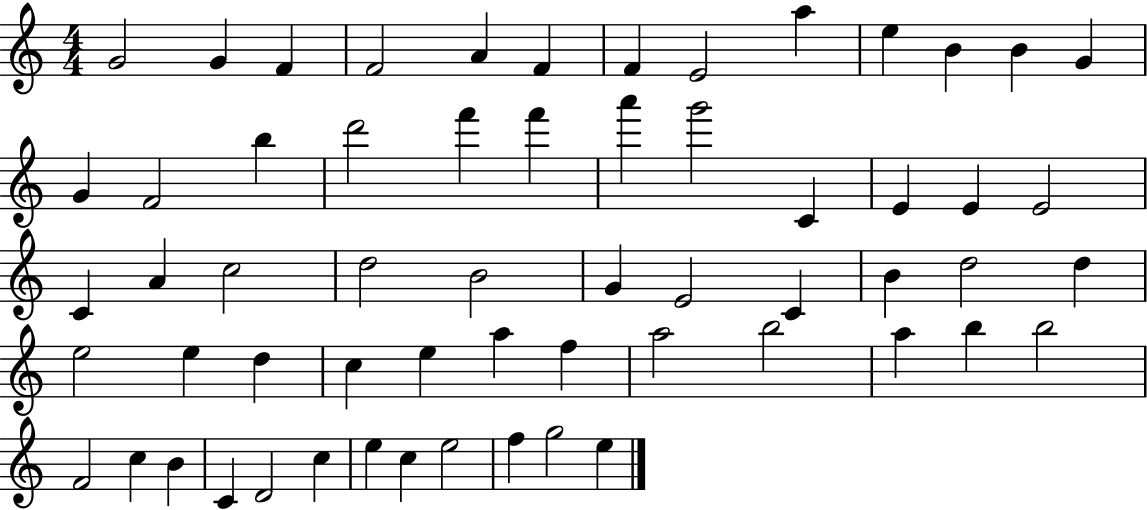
X:1
T:
M:4/4
L:1/8
K:C
G4 G2 F2 | F4 A2 F2 | F2 E4 a2 | e2 B2 B2 G2 |
G2 F4 b2 | d'4 f'2 f'2 | a'2 g'4 C2 | E2 E2 E4 |
C2 A2 c4 | d4 B4 | G2 E4 C2 | B2 d4 d2 |
e4 e2 d2 | c2 e2 a2 f2 | a4 b4 | a2 b2 b4 |
F4 c2 B2 | C2 D4 c2 | e2 c2 e4 | f2 g4 e2 |]